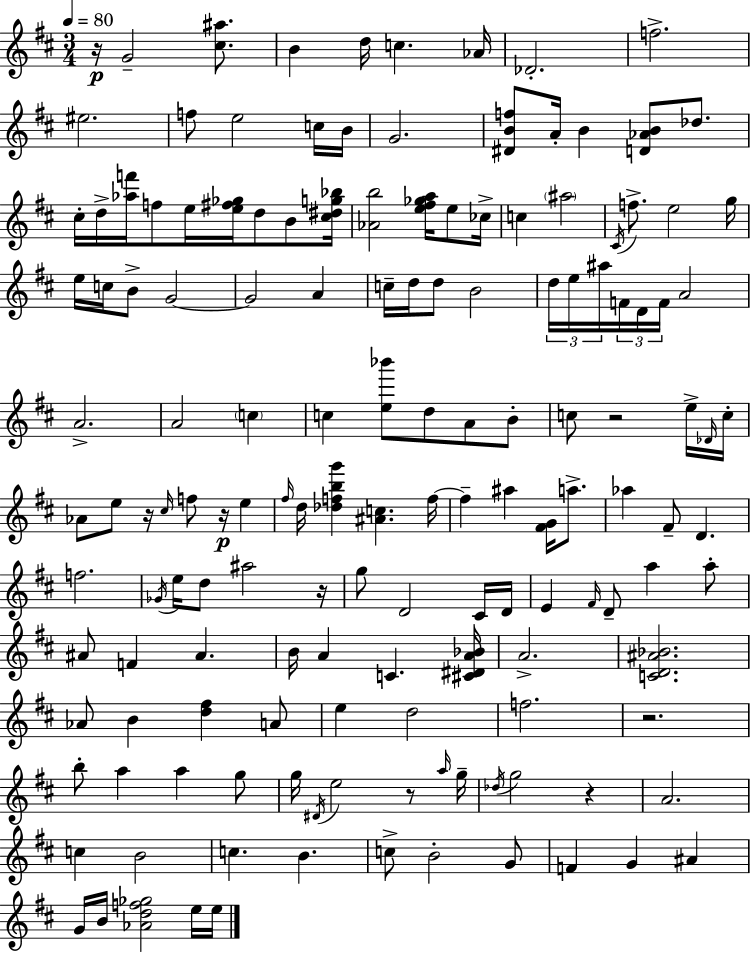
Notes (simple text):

R/s G4/h [C#5,A#5]/e. B4/q D5/s C5/q. Ab4/s Db4/h. F5/h. E#5/h. F5/e E5/h C5/s B4/s G4/h. [D#4,B4,F5]/e A4/s B4/q [D4,Ab4,B4]/e Db5/e. C#5/s D5/s [Ab5,F6]/s F5/e E5/s [E5,F#5,Gb5]/s D5/e B4/e [C#5,D#5,G5,Bb5]/s [Ab4,B5]/h [E5,F#5,Gb5,A5]/s E5/e Cb5/s C5/q A#5/h {C#4/s} F5/e. E5/h G5/s E5/s C5/s B4/e G4/h G4/h A4/q C5/s D5/s D5/e B4/h 3(D5/s E5/s A#5/s) 3(F4/s D4/s F4/s) A4/h A4/h. A4/h C5/q C5/q [E5,Bb6]/e D5/e A4/e B4/e C5/e R/h E5/s {Db4/s} C5/s Ab4/e E5/e R/s {C#5/s} F5/e R/s E5/q {F#5/s} D5/s [Db5,F5,B5,G6]/q [A#4,C5]/q. F5/s F5/q A#5/q [F#4,G4]/s A5/e. Ab5/q F#4/e D4/q. F5/h. {Gb4/s} E5/s D5/e A#5/h R/s G5/e D4/h C#4/s D4/s E4/q {F#4/s} D4/e A5/q A5/e A#4/e F4/q A#4/q. B4/s A4/q C4/q. [C#4,D#4,A4,Bb4]/s A4/h. [C4,D4,A#4,Bb4]/h. Ab4/e B4/q [D5,F#5]/q A4/e E5/q D5/h F5/h. R/h. B5/e A5/q A5/q G5/e G5/s {D#4/s} E5/h R/e {A5/s} G5/s {Db5/s} G5/h R/q A4/h. C5/q B4/h C5/q. B4/q. C5/e B4/h G4/e F4/q G4/q A#4/q G4/s B4/s [Ab4,D5,F5,Gb5]/h E5/s E5/s